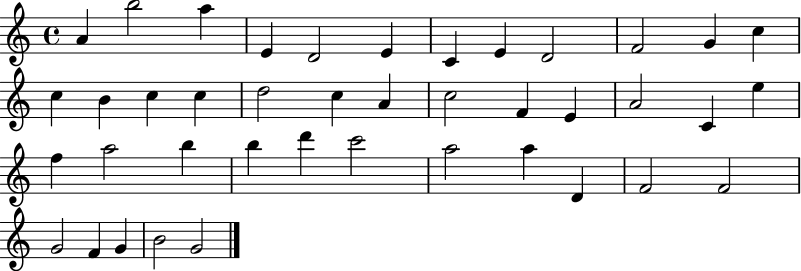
X:1
T:
M:C
L:1/8
K:C
A2 b4 a2 | E2 D4 E2 | C2 E2 D4 | F4 G2 c2 |
c2 B2 c2 c2 | d4 c2 A2 | c4 F2 E2 | A4 C2 e2 |
f2 a4 b2 | b2 d'2 c'4 | a4 a2 D2 | F4 F4 |
G4 F2 G2 | B4 G4 |]